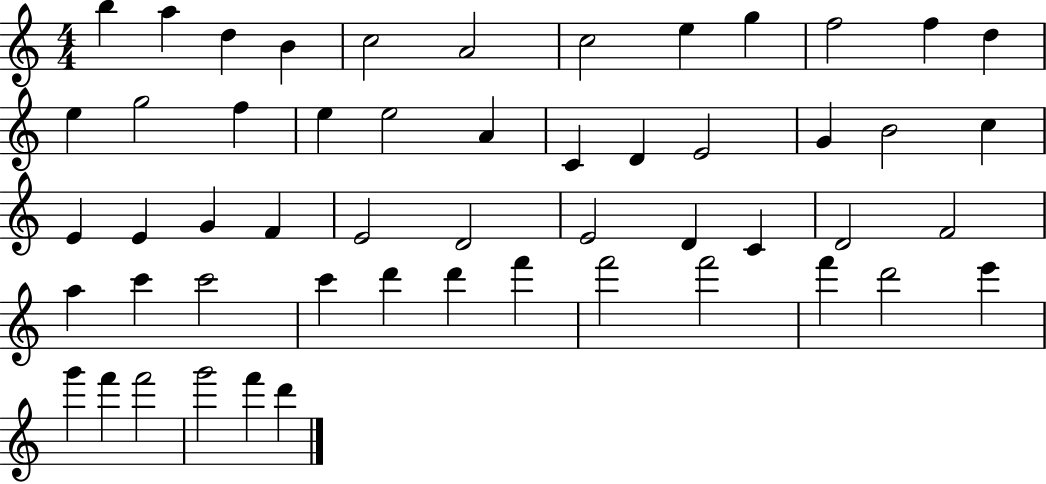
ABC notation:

X:1
T:
M:4/4
L:1/8
K:C
b2 a2 d2 B2 | c4 A4 | c4 e2 g2 | f4 f2 d2 |
e2 g4 f2 | e2 e4 A2 | C2 D2 E4 | G2 B4 c2 |
E2 E2 G2 F2 | E4 D4 | E4 D2 C2 | D4 F4 |
a2 c'2 c'4 | c'2 d'2 d'2 f'2 | f'4 f'4 | f'2 d'4 e'2 |
g'2 f'2 f'4 | g'4 f'2 d'2 |]